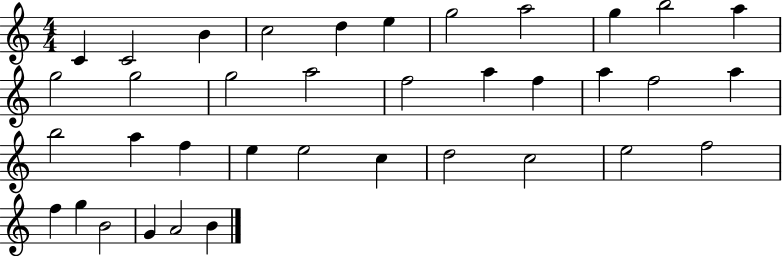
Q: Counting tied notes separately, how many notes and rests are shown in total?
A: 37